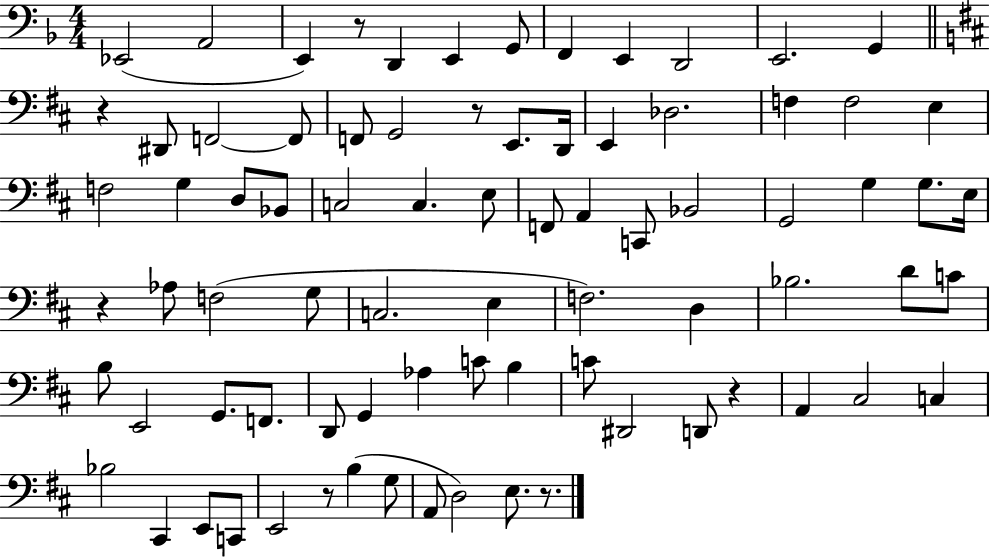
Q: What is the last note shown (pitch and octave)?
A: E3